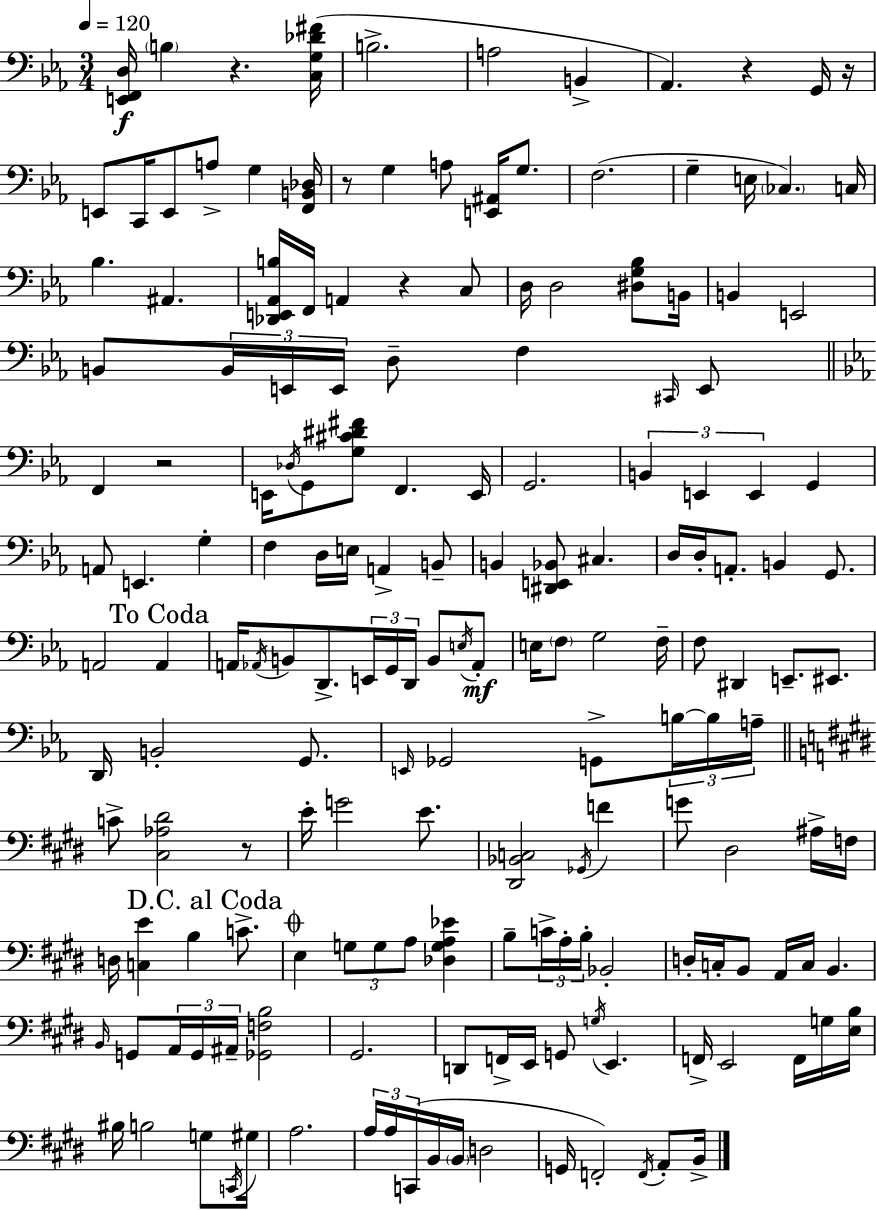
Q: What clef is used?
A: bass